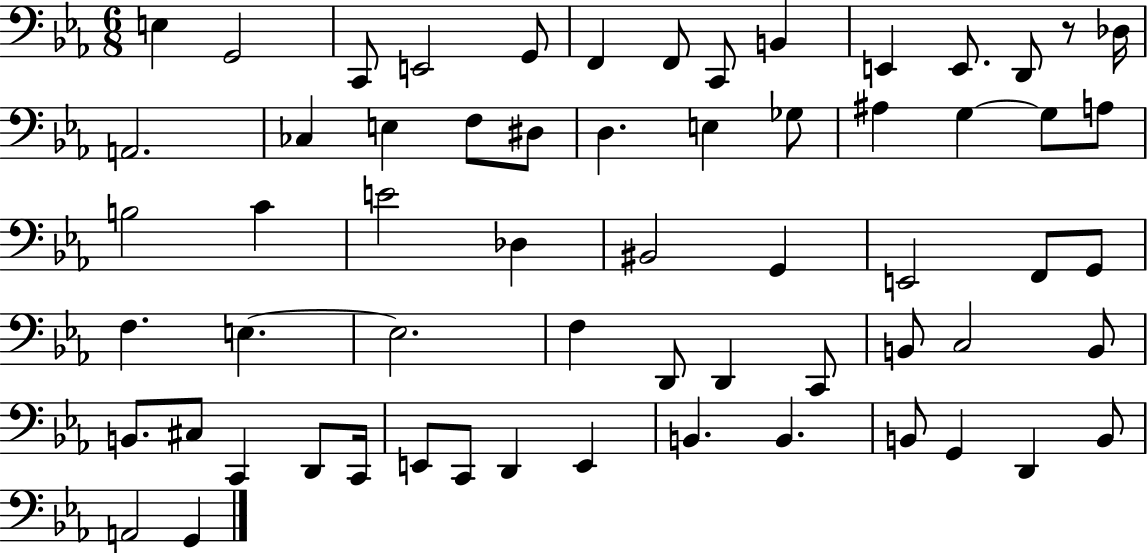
X:1
T:
M:6/8
L:1/8
K:Eb clef=bass
=E,2 G,,4 | C,, =E,,4 G,, | F,,2 F,, C,, =B,,2 | =E,,2 =E,,3/2 D,, z _D,/2 |
=A,,6 | _C,2 =E,2 F, ^D, | D,3 =E,2 _G, | ^A,2 G,2- G, =A, |
=B,4 C2 | =E4 _D,2 | ^B,,4 G,,2 | =E,,4 F,, G,, |
F,3 =E,3- | =E,6 | F,2 D,, D,,2 C,, | =B,, C,4 =B,, |
=B,,3/2 ^C, =C,,2 D,, =C,,/2 | =E,, C,, D,,2 =E,,2 | =B,,3 =B,,3 | =B,, G,,2 D,,2 =B,, |
=A,,4 G,,2 |]